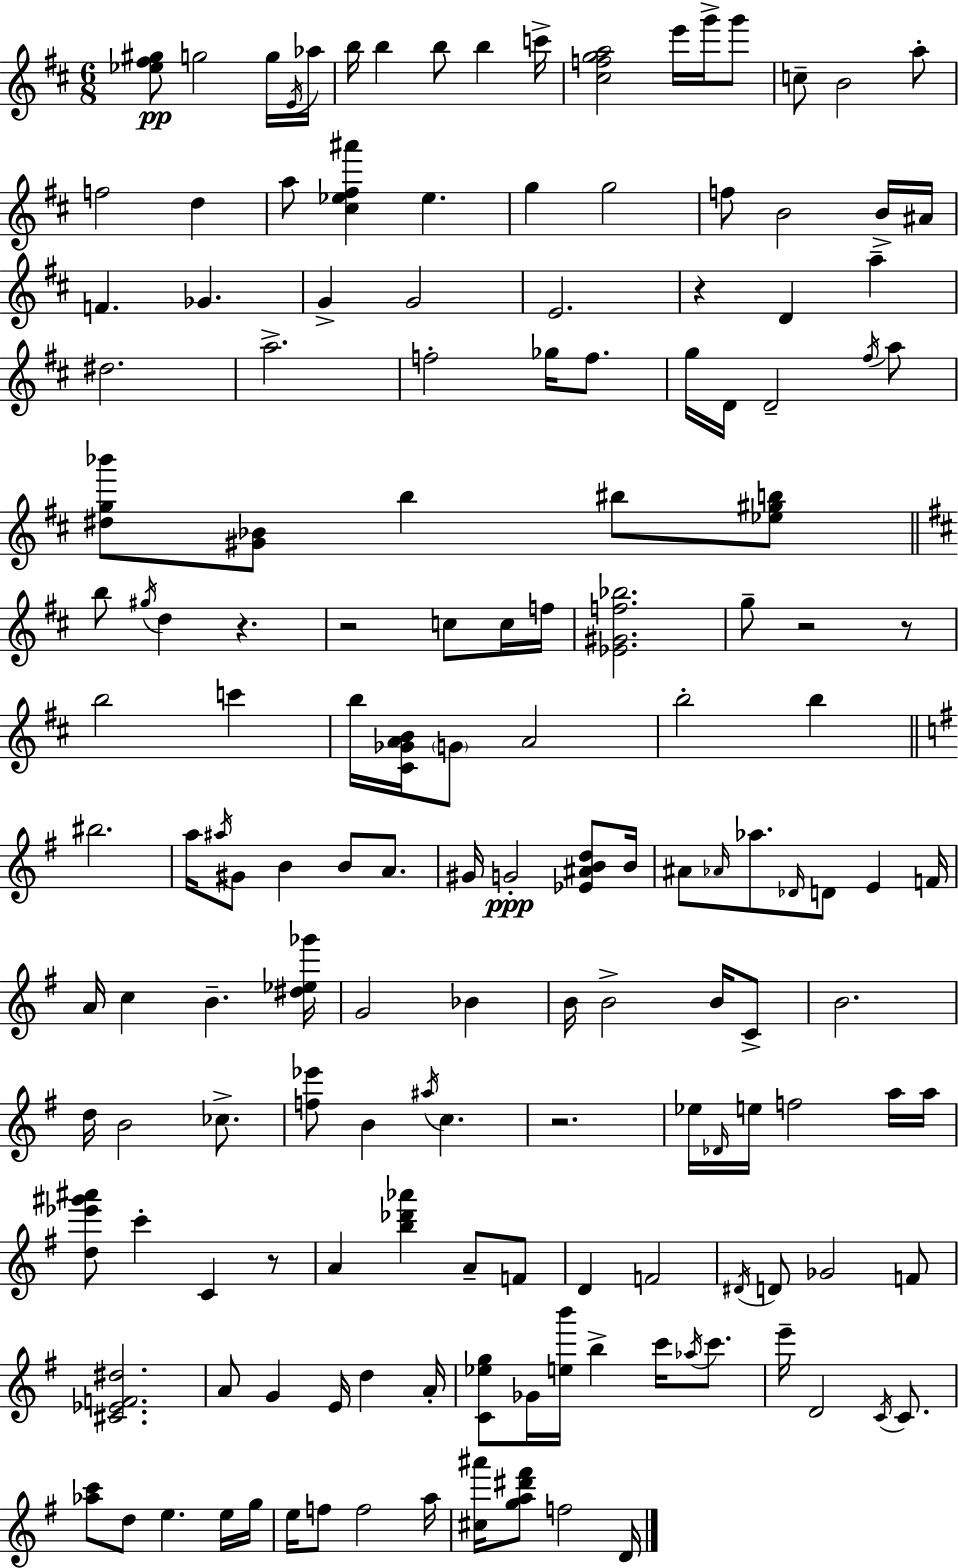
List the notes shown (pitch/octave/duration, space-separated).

[Eb5,F#5,G#5]/e G5/h G5/s {E4/s} Ab5/s B5/s B5/q B5/e B5/q C6/s [C#5,F5,G5,A5]/h E6/s G6/s G6/e C5/e B4/h A5/e F5/h D5/q A5/e [C#5,Eb5,F#5,A#6]/q Eb5/q. G5/q G5/h F5/e B4/h B4/s A#4/s F4/q. Gb4/q. G4/q G4/h E4/h. R/q D4/q A5/q D#5/h. A5/h. F5/h Gb5/s F5/e. G5/s D4/s D4/h {F#5/s} A5/e [D#5,G5,Bb6]/e [G#4,Bb4]/e B5/q B#5/e [Eb5,G#5,B5]/e B5/e {G#5/s} D5/q R/q. R/h C5/e C5/s F5/s [Eb4,G#4,F5,Bb5]/h. G5/e R/h R/e B5/h C6/q B5/s [C#4,Gb4,A4,B4]/s G4/e A4/h B5/h B5/q B#5/h. A5/s {A#5/s} G#4/e B4/q B4/e A4/e. G#4/s G4/h [Eb4,A#4,B4,D5]/e B4/s A#4/e {Ab4/s} Ab5/e. {Db4/s} D4/e E4/q F4/s A4/s C5/q B4/q. [D#5,Eb5,Gb6]/s G4/h Bb4/q B4/s B4/h B4/s C4/e B4/h. D5/s B4/h Cb5/e. [F5,Eb6]/e B4/q {A#5/s} C5/q. R/h. Eb5/s {Db4/s} E5/s F5/h A5/s A5/s [D5,Eb6,G#6,A#6]/e C6/q C4/q R/e A4/q [B5,Db6,Ab6]/q A4/e F4/e D4/q F4/h {D#4/s} D4/e Gb4/h F4/e [C#4,Eb4,F4,D#5]/h. A4/e G4/q E4/s D5/q A4/s [C4,Eb5,G5]/e Gb4/s [E5,B6]/s B5/q C6/s {Ab5/s} C6/e. E6/s D4/h {C4/s} C4/e. [Ab5,C6]/e D5/e E5/q. E5/s G5/s E5/s F5/e F5/h A5/s [C#5,A#6]/s [G5,A5,D#6,F#6]/e F5/h D4/s